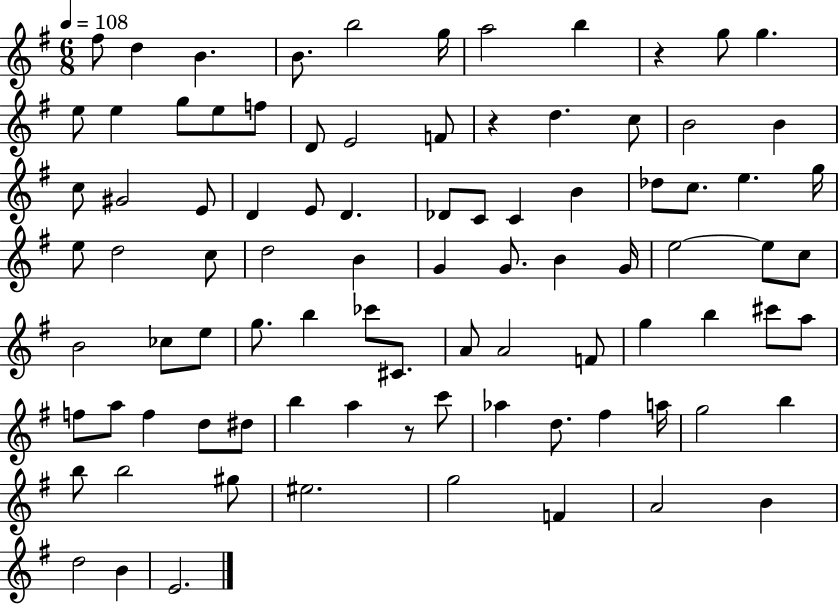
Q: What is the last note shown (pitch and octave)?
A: E4